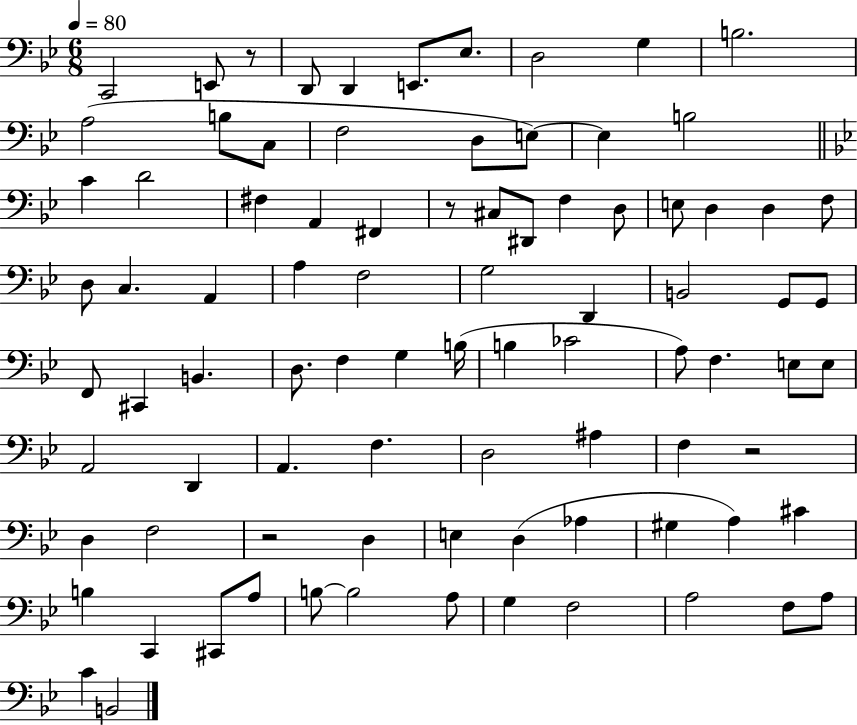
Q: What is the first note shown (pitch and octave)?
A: C2